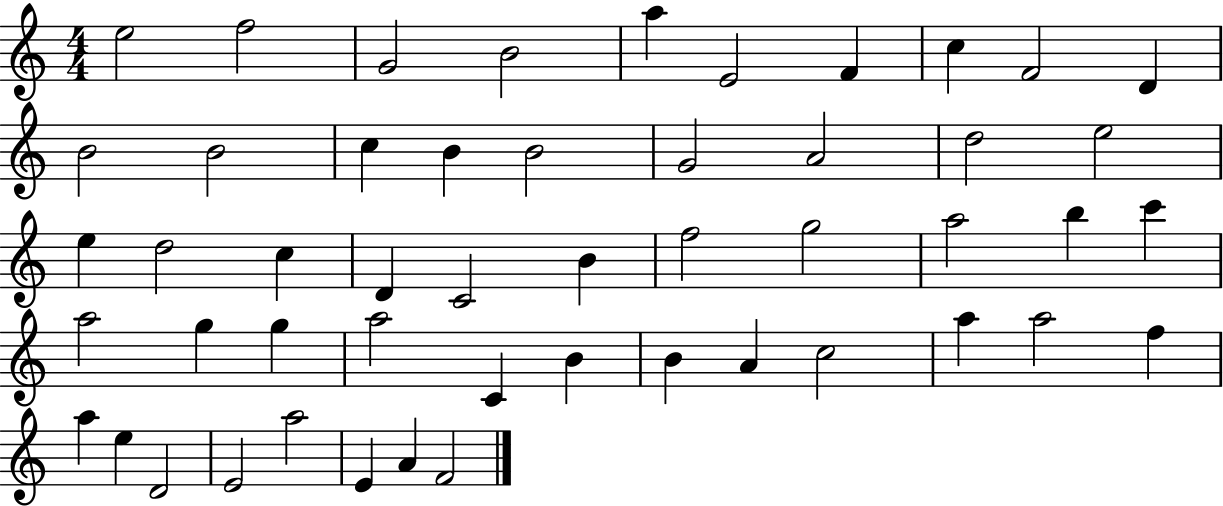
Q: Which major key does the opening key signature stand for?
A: C major